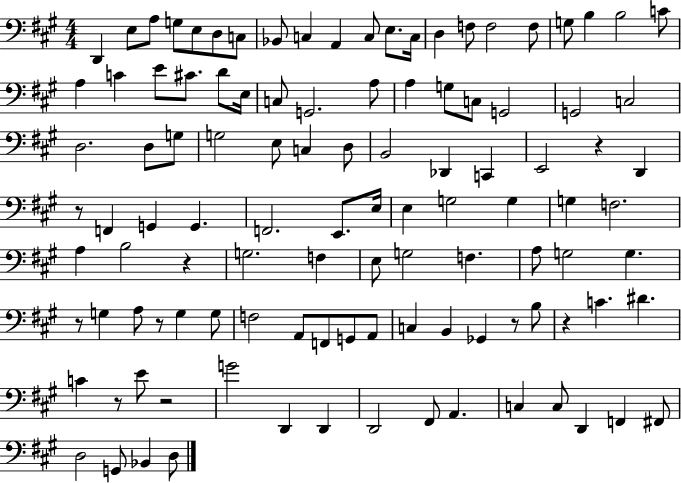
D2/q E3/e A3/e G3/e E3/e D3/e C3/e Bb2/e C3/q A2/q C3/e E3/e. C3/s D3/q F3/e F3/h F3/e G3/e B3/q B3/h C4/e A3/q C4/q E4/e C#4/e. D4/e E3/s C3/e G2/h. A3/e A3/q G3/e C3/e G2/h G2/h C3/h D3/h. D3/e G3/e G3/h E3/e C3/q D3/e B2/h Db2/q C2/q E2/h R/q D2/q R/e F2/q G2/q G2/q. F2/h. E2/e. E3/s E3/q G3/h G3/q G3/q F3/h. A3/q B3/h R/q G3/h. F3/q E3/e G3/h F3/q. A3/e G3/h G3/q. R/e G3/q A3/e R/e G3/q G3/e F3/h A2/e F2/e G2/e A2/e C3/q B2/q Gb2/q R/e B3/e R/q C4/q. D#4/q. C4/q R/e E4/e R/h G4/h D2/q D2/q D2/h F#2/e A2/q. C3/q C3/e D2/q F2/q F#2/e D3/h G2/e Bb2/q D3/e